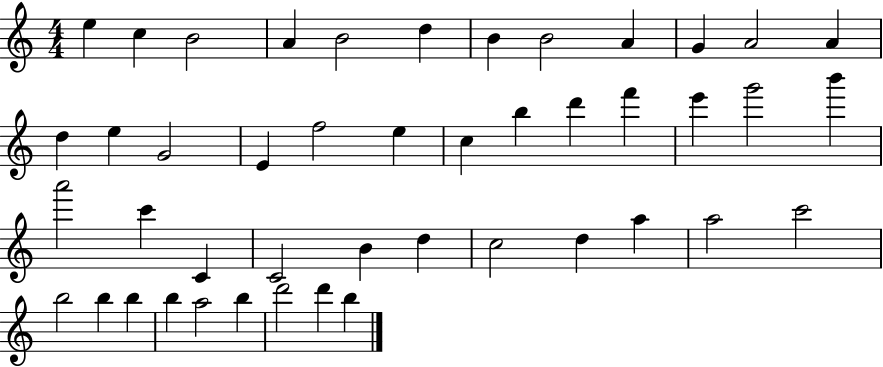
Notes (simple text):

E5/q C5/q B4/h A4/q B4/h D5/q B4/q B4/h A4/q G4/q A4/h A4/q D5/q E5/q G4/h E4/q F5/h E5/q C5/q B5/q D6/q F6/q E6/q G6/h B6/q A6/h C6/q C4/q C4/h B4/q D5/q C5/h D5/q A5/q A5/h C6/h B5/h B5/q B5/q B5/q A5/h B5/q D6/h D6/q B5/q